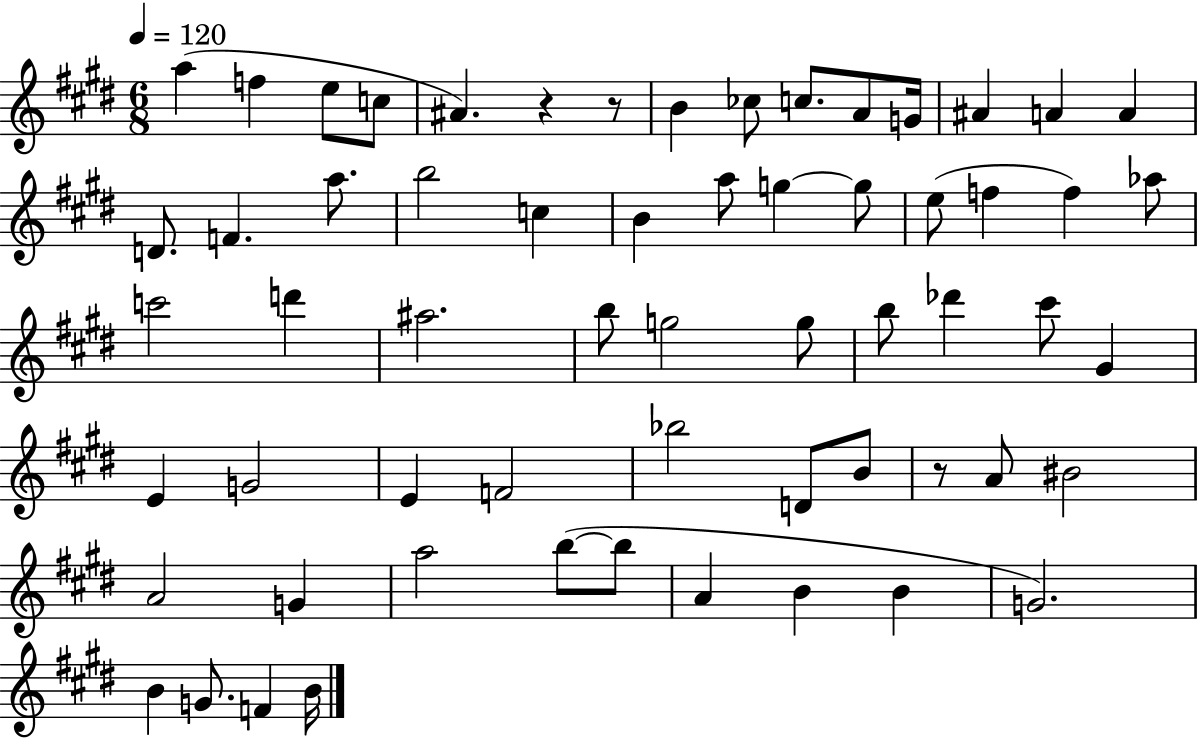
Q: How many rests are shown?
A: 3